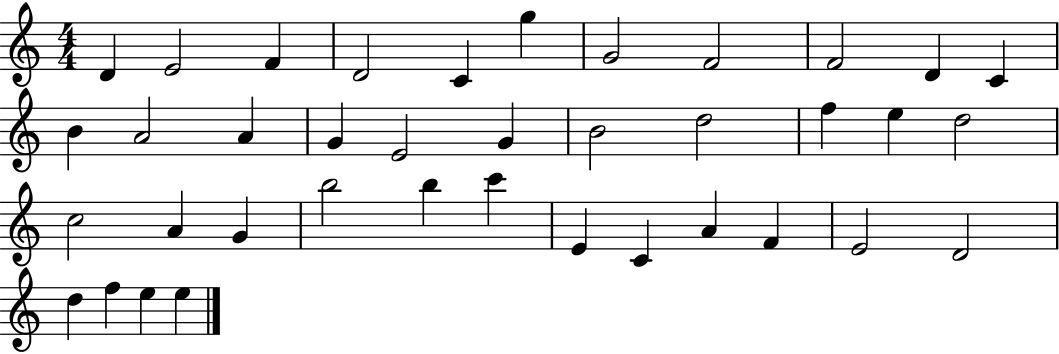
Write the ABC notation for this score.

X:1
T:
M:4/4
L:1/8
K:C
D2 E4 F2 | D4 C2 g2 | G4 F4 | F4 D2 C2 |
B2 A4 A2 | G2 E4 G2 | B4 d4 | f2 e2 d4 |
c4 A2 G2 | b4 b2 c'2 | E2 C2 A2 F2 | E4 D4 |
d2 f2 e2 e2 |]